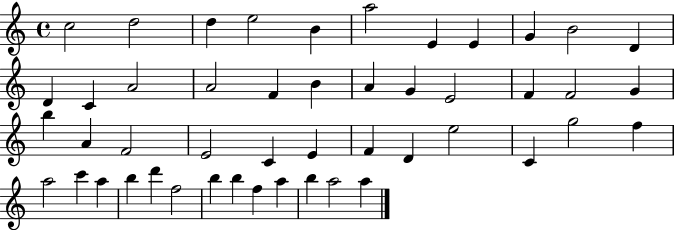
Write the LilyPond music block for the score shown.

{
  \clef treble
  \time 4/4
  \defaultTimeSignature
  \key c \major
  c''2 d''2 | d''4 e''2 b'4 | a''2 e'4 e'4 | g'4 b'2 d'4 | \break d'4 c'4 a'2 | a'2 f'4 b'4 | a'4 g'4 e'2 | f'4 f'2 g'4 | \break b''4 a'4 f'2 | e'2 c'4 e'4 | f'4 d'4 e''2 | c'4 g''2 f''4 | \break a''2 c'''4 a''4 | b''4 d'''4 f''2 | b''4 b''4 f''4 a''4 | b''4 a''2 a''4 | \break \bar "|."
}